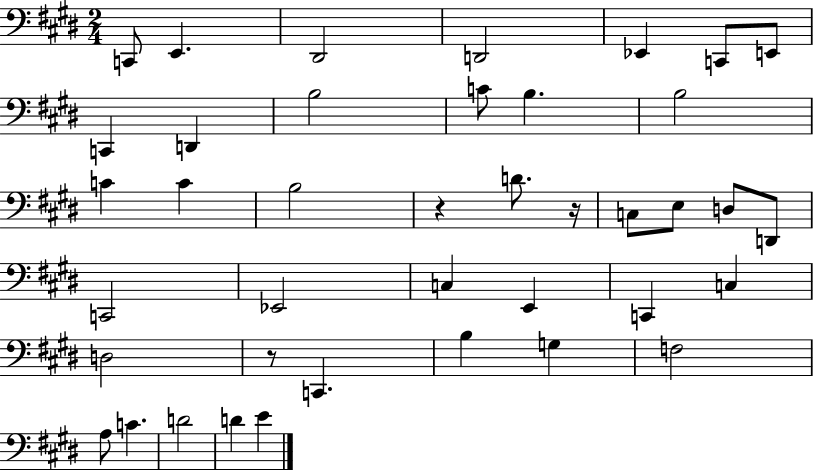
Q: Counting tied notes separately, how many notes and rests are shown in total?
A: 40